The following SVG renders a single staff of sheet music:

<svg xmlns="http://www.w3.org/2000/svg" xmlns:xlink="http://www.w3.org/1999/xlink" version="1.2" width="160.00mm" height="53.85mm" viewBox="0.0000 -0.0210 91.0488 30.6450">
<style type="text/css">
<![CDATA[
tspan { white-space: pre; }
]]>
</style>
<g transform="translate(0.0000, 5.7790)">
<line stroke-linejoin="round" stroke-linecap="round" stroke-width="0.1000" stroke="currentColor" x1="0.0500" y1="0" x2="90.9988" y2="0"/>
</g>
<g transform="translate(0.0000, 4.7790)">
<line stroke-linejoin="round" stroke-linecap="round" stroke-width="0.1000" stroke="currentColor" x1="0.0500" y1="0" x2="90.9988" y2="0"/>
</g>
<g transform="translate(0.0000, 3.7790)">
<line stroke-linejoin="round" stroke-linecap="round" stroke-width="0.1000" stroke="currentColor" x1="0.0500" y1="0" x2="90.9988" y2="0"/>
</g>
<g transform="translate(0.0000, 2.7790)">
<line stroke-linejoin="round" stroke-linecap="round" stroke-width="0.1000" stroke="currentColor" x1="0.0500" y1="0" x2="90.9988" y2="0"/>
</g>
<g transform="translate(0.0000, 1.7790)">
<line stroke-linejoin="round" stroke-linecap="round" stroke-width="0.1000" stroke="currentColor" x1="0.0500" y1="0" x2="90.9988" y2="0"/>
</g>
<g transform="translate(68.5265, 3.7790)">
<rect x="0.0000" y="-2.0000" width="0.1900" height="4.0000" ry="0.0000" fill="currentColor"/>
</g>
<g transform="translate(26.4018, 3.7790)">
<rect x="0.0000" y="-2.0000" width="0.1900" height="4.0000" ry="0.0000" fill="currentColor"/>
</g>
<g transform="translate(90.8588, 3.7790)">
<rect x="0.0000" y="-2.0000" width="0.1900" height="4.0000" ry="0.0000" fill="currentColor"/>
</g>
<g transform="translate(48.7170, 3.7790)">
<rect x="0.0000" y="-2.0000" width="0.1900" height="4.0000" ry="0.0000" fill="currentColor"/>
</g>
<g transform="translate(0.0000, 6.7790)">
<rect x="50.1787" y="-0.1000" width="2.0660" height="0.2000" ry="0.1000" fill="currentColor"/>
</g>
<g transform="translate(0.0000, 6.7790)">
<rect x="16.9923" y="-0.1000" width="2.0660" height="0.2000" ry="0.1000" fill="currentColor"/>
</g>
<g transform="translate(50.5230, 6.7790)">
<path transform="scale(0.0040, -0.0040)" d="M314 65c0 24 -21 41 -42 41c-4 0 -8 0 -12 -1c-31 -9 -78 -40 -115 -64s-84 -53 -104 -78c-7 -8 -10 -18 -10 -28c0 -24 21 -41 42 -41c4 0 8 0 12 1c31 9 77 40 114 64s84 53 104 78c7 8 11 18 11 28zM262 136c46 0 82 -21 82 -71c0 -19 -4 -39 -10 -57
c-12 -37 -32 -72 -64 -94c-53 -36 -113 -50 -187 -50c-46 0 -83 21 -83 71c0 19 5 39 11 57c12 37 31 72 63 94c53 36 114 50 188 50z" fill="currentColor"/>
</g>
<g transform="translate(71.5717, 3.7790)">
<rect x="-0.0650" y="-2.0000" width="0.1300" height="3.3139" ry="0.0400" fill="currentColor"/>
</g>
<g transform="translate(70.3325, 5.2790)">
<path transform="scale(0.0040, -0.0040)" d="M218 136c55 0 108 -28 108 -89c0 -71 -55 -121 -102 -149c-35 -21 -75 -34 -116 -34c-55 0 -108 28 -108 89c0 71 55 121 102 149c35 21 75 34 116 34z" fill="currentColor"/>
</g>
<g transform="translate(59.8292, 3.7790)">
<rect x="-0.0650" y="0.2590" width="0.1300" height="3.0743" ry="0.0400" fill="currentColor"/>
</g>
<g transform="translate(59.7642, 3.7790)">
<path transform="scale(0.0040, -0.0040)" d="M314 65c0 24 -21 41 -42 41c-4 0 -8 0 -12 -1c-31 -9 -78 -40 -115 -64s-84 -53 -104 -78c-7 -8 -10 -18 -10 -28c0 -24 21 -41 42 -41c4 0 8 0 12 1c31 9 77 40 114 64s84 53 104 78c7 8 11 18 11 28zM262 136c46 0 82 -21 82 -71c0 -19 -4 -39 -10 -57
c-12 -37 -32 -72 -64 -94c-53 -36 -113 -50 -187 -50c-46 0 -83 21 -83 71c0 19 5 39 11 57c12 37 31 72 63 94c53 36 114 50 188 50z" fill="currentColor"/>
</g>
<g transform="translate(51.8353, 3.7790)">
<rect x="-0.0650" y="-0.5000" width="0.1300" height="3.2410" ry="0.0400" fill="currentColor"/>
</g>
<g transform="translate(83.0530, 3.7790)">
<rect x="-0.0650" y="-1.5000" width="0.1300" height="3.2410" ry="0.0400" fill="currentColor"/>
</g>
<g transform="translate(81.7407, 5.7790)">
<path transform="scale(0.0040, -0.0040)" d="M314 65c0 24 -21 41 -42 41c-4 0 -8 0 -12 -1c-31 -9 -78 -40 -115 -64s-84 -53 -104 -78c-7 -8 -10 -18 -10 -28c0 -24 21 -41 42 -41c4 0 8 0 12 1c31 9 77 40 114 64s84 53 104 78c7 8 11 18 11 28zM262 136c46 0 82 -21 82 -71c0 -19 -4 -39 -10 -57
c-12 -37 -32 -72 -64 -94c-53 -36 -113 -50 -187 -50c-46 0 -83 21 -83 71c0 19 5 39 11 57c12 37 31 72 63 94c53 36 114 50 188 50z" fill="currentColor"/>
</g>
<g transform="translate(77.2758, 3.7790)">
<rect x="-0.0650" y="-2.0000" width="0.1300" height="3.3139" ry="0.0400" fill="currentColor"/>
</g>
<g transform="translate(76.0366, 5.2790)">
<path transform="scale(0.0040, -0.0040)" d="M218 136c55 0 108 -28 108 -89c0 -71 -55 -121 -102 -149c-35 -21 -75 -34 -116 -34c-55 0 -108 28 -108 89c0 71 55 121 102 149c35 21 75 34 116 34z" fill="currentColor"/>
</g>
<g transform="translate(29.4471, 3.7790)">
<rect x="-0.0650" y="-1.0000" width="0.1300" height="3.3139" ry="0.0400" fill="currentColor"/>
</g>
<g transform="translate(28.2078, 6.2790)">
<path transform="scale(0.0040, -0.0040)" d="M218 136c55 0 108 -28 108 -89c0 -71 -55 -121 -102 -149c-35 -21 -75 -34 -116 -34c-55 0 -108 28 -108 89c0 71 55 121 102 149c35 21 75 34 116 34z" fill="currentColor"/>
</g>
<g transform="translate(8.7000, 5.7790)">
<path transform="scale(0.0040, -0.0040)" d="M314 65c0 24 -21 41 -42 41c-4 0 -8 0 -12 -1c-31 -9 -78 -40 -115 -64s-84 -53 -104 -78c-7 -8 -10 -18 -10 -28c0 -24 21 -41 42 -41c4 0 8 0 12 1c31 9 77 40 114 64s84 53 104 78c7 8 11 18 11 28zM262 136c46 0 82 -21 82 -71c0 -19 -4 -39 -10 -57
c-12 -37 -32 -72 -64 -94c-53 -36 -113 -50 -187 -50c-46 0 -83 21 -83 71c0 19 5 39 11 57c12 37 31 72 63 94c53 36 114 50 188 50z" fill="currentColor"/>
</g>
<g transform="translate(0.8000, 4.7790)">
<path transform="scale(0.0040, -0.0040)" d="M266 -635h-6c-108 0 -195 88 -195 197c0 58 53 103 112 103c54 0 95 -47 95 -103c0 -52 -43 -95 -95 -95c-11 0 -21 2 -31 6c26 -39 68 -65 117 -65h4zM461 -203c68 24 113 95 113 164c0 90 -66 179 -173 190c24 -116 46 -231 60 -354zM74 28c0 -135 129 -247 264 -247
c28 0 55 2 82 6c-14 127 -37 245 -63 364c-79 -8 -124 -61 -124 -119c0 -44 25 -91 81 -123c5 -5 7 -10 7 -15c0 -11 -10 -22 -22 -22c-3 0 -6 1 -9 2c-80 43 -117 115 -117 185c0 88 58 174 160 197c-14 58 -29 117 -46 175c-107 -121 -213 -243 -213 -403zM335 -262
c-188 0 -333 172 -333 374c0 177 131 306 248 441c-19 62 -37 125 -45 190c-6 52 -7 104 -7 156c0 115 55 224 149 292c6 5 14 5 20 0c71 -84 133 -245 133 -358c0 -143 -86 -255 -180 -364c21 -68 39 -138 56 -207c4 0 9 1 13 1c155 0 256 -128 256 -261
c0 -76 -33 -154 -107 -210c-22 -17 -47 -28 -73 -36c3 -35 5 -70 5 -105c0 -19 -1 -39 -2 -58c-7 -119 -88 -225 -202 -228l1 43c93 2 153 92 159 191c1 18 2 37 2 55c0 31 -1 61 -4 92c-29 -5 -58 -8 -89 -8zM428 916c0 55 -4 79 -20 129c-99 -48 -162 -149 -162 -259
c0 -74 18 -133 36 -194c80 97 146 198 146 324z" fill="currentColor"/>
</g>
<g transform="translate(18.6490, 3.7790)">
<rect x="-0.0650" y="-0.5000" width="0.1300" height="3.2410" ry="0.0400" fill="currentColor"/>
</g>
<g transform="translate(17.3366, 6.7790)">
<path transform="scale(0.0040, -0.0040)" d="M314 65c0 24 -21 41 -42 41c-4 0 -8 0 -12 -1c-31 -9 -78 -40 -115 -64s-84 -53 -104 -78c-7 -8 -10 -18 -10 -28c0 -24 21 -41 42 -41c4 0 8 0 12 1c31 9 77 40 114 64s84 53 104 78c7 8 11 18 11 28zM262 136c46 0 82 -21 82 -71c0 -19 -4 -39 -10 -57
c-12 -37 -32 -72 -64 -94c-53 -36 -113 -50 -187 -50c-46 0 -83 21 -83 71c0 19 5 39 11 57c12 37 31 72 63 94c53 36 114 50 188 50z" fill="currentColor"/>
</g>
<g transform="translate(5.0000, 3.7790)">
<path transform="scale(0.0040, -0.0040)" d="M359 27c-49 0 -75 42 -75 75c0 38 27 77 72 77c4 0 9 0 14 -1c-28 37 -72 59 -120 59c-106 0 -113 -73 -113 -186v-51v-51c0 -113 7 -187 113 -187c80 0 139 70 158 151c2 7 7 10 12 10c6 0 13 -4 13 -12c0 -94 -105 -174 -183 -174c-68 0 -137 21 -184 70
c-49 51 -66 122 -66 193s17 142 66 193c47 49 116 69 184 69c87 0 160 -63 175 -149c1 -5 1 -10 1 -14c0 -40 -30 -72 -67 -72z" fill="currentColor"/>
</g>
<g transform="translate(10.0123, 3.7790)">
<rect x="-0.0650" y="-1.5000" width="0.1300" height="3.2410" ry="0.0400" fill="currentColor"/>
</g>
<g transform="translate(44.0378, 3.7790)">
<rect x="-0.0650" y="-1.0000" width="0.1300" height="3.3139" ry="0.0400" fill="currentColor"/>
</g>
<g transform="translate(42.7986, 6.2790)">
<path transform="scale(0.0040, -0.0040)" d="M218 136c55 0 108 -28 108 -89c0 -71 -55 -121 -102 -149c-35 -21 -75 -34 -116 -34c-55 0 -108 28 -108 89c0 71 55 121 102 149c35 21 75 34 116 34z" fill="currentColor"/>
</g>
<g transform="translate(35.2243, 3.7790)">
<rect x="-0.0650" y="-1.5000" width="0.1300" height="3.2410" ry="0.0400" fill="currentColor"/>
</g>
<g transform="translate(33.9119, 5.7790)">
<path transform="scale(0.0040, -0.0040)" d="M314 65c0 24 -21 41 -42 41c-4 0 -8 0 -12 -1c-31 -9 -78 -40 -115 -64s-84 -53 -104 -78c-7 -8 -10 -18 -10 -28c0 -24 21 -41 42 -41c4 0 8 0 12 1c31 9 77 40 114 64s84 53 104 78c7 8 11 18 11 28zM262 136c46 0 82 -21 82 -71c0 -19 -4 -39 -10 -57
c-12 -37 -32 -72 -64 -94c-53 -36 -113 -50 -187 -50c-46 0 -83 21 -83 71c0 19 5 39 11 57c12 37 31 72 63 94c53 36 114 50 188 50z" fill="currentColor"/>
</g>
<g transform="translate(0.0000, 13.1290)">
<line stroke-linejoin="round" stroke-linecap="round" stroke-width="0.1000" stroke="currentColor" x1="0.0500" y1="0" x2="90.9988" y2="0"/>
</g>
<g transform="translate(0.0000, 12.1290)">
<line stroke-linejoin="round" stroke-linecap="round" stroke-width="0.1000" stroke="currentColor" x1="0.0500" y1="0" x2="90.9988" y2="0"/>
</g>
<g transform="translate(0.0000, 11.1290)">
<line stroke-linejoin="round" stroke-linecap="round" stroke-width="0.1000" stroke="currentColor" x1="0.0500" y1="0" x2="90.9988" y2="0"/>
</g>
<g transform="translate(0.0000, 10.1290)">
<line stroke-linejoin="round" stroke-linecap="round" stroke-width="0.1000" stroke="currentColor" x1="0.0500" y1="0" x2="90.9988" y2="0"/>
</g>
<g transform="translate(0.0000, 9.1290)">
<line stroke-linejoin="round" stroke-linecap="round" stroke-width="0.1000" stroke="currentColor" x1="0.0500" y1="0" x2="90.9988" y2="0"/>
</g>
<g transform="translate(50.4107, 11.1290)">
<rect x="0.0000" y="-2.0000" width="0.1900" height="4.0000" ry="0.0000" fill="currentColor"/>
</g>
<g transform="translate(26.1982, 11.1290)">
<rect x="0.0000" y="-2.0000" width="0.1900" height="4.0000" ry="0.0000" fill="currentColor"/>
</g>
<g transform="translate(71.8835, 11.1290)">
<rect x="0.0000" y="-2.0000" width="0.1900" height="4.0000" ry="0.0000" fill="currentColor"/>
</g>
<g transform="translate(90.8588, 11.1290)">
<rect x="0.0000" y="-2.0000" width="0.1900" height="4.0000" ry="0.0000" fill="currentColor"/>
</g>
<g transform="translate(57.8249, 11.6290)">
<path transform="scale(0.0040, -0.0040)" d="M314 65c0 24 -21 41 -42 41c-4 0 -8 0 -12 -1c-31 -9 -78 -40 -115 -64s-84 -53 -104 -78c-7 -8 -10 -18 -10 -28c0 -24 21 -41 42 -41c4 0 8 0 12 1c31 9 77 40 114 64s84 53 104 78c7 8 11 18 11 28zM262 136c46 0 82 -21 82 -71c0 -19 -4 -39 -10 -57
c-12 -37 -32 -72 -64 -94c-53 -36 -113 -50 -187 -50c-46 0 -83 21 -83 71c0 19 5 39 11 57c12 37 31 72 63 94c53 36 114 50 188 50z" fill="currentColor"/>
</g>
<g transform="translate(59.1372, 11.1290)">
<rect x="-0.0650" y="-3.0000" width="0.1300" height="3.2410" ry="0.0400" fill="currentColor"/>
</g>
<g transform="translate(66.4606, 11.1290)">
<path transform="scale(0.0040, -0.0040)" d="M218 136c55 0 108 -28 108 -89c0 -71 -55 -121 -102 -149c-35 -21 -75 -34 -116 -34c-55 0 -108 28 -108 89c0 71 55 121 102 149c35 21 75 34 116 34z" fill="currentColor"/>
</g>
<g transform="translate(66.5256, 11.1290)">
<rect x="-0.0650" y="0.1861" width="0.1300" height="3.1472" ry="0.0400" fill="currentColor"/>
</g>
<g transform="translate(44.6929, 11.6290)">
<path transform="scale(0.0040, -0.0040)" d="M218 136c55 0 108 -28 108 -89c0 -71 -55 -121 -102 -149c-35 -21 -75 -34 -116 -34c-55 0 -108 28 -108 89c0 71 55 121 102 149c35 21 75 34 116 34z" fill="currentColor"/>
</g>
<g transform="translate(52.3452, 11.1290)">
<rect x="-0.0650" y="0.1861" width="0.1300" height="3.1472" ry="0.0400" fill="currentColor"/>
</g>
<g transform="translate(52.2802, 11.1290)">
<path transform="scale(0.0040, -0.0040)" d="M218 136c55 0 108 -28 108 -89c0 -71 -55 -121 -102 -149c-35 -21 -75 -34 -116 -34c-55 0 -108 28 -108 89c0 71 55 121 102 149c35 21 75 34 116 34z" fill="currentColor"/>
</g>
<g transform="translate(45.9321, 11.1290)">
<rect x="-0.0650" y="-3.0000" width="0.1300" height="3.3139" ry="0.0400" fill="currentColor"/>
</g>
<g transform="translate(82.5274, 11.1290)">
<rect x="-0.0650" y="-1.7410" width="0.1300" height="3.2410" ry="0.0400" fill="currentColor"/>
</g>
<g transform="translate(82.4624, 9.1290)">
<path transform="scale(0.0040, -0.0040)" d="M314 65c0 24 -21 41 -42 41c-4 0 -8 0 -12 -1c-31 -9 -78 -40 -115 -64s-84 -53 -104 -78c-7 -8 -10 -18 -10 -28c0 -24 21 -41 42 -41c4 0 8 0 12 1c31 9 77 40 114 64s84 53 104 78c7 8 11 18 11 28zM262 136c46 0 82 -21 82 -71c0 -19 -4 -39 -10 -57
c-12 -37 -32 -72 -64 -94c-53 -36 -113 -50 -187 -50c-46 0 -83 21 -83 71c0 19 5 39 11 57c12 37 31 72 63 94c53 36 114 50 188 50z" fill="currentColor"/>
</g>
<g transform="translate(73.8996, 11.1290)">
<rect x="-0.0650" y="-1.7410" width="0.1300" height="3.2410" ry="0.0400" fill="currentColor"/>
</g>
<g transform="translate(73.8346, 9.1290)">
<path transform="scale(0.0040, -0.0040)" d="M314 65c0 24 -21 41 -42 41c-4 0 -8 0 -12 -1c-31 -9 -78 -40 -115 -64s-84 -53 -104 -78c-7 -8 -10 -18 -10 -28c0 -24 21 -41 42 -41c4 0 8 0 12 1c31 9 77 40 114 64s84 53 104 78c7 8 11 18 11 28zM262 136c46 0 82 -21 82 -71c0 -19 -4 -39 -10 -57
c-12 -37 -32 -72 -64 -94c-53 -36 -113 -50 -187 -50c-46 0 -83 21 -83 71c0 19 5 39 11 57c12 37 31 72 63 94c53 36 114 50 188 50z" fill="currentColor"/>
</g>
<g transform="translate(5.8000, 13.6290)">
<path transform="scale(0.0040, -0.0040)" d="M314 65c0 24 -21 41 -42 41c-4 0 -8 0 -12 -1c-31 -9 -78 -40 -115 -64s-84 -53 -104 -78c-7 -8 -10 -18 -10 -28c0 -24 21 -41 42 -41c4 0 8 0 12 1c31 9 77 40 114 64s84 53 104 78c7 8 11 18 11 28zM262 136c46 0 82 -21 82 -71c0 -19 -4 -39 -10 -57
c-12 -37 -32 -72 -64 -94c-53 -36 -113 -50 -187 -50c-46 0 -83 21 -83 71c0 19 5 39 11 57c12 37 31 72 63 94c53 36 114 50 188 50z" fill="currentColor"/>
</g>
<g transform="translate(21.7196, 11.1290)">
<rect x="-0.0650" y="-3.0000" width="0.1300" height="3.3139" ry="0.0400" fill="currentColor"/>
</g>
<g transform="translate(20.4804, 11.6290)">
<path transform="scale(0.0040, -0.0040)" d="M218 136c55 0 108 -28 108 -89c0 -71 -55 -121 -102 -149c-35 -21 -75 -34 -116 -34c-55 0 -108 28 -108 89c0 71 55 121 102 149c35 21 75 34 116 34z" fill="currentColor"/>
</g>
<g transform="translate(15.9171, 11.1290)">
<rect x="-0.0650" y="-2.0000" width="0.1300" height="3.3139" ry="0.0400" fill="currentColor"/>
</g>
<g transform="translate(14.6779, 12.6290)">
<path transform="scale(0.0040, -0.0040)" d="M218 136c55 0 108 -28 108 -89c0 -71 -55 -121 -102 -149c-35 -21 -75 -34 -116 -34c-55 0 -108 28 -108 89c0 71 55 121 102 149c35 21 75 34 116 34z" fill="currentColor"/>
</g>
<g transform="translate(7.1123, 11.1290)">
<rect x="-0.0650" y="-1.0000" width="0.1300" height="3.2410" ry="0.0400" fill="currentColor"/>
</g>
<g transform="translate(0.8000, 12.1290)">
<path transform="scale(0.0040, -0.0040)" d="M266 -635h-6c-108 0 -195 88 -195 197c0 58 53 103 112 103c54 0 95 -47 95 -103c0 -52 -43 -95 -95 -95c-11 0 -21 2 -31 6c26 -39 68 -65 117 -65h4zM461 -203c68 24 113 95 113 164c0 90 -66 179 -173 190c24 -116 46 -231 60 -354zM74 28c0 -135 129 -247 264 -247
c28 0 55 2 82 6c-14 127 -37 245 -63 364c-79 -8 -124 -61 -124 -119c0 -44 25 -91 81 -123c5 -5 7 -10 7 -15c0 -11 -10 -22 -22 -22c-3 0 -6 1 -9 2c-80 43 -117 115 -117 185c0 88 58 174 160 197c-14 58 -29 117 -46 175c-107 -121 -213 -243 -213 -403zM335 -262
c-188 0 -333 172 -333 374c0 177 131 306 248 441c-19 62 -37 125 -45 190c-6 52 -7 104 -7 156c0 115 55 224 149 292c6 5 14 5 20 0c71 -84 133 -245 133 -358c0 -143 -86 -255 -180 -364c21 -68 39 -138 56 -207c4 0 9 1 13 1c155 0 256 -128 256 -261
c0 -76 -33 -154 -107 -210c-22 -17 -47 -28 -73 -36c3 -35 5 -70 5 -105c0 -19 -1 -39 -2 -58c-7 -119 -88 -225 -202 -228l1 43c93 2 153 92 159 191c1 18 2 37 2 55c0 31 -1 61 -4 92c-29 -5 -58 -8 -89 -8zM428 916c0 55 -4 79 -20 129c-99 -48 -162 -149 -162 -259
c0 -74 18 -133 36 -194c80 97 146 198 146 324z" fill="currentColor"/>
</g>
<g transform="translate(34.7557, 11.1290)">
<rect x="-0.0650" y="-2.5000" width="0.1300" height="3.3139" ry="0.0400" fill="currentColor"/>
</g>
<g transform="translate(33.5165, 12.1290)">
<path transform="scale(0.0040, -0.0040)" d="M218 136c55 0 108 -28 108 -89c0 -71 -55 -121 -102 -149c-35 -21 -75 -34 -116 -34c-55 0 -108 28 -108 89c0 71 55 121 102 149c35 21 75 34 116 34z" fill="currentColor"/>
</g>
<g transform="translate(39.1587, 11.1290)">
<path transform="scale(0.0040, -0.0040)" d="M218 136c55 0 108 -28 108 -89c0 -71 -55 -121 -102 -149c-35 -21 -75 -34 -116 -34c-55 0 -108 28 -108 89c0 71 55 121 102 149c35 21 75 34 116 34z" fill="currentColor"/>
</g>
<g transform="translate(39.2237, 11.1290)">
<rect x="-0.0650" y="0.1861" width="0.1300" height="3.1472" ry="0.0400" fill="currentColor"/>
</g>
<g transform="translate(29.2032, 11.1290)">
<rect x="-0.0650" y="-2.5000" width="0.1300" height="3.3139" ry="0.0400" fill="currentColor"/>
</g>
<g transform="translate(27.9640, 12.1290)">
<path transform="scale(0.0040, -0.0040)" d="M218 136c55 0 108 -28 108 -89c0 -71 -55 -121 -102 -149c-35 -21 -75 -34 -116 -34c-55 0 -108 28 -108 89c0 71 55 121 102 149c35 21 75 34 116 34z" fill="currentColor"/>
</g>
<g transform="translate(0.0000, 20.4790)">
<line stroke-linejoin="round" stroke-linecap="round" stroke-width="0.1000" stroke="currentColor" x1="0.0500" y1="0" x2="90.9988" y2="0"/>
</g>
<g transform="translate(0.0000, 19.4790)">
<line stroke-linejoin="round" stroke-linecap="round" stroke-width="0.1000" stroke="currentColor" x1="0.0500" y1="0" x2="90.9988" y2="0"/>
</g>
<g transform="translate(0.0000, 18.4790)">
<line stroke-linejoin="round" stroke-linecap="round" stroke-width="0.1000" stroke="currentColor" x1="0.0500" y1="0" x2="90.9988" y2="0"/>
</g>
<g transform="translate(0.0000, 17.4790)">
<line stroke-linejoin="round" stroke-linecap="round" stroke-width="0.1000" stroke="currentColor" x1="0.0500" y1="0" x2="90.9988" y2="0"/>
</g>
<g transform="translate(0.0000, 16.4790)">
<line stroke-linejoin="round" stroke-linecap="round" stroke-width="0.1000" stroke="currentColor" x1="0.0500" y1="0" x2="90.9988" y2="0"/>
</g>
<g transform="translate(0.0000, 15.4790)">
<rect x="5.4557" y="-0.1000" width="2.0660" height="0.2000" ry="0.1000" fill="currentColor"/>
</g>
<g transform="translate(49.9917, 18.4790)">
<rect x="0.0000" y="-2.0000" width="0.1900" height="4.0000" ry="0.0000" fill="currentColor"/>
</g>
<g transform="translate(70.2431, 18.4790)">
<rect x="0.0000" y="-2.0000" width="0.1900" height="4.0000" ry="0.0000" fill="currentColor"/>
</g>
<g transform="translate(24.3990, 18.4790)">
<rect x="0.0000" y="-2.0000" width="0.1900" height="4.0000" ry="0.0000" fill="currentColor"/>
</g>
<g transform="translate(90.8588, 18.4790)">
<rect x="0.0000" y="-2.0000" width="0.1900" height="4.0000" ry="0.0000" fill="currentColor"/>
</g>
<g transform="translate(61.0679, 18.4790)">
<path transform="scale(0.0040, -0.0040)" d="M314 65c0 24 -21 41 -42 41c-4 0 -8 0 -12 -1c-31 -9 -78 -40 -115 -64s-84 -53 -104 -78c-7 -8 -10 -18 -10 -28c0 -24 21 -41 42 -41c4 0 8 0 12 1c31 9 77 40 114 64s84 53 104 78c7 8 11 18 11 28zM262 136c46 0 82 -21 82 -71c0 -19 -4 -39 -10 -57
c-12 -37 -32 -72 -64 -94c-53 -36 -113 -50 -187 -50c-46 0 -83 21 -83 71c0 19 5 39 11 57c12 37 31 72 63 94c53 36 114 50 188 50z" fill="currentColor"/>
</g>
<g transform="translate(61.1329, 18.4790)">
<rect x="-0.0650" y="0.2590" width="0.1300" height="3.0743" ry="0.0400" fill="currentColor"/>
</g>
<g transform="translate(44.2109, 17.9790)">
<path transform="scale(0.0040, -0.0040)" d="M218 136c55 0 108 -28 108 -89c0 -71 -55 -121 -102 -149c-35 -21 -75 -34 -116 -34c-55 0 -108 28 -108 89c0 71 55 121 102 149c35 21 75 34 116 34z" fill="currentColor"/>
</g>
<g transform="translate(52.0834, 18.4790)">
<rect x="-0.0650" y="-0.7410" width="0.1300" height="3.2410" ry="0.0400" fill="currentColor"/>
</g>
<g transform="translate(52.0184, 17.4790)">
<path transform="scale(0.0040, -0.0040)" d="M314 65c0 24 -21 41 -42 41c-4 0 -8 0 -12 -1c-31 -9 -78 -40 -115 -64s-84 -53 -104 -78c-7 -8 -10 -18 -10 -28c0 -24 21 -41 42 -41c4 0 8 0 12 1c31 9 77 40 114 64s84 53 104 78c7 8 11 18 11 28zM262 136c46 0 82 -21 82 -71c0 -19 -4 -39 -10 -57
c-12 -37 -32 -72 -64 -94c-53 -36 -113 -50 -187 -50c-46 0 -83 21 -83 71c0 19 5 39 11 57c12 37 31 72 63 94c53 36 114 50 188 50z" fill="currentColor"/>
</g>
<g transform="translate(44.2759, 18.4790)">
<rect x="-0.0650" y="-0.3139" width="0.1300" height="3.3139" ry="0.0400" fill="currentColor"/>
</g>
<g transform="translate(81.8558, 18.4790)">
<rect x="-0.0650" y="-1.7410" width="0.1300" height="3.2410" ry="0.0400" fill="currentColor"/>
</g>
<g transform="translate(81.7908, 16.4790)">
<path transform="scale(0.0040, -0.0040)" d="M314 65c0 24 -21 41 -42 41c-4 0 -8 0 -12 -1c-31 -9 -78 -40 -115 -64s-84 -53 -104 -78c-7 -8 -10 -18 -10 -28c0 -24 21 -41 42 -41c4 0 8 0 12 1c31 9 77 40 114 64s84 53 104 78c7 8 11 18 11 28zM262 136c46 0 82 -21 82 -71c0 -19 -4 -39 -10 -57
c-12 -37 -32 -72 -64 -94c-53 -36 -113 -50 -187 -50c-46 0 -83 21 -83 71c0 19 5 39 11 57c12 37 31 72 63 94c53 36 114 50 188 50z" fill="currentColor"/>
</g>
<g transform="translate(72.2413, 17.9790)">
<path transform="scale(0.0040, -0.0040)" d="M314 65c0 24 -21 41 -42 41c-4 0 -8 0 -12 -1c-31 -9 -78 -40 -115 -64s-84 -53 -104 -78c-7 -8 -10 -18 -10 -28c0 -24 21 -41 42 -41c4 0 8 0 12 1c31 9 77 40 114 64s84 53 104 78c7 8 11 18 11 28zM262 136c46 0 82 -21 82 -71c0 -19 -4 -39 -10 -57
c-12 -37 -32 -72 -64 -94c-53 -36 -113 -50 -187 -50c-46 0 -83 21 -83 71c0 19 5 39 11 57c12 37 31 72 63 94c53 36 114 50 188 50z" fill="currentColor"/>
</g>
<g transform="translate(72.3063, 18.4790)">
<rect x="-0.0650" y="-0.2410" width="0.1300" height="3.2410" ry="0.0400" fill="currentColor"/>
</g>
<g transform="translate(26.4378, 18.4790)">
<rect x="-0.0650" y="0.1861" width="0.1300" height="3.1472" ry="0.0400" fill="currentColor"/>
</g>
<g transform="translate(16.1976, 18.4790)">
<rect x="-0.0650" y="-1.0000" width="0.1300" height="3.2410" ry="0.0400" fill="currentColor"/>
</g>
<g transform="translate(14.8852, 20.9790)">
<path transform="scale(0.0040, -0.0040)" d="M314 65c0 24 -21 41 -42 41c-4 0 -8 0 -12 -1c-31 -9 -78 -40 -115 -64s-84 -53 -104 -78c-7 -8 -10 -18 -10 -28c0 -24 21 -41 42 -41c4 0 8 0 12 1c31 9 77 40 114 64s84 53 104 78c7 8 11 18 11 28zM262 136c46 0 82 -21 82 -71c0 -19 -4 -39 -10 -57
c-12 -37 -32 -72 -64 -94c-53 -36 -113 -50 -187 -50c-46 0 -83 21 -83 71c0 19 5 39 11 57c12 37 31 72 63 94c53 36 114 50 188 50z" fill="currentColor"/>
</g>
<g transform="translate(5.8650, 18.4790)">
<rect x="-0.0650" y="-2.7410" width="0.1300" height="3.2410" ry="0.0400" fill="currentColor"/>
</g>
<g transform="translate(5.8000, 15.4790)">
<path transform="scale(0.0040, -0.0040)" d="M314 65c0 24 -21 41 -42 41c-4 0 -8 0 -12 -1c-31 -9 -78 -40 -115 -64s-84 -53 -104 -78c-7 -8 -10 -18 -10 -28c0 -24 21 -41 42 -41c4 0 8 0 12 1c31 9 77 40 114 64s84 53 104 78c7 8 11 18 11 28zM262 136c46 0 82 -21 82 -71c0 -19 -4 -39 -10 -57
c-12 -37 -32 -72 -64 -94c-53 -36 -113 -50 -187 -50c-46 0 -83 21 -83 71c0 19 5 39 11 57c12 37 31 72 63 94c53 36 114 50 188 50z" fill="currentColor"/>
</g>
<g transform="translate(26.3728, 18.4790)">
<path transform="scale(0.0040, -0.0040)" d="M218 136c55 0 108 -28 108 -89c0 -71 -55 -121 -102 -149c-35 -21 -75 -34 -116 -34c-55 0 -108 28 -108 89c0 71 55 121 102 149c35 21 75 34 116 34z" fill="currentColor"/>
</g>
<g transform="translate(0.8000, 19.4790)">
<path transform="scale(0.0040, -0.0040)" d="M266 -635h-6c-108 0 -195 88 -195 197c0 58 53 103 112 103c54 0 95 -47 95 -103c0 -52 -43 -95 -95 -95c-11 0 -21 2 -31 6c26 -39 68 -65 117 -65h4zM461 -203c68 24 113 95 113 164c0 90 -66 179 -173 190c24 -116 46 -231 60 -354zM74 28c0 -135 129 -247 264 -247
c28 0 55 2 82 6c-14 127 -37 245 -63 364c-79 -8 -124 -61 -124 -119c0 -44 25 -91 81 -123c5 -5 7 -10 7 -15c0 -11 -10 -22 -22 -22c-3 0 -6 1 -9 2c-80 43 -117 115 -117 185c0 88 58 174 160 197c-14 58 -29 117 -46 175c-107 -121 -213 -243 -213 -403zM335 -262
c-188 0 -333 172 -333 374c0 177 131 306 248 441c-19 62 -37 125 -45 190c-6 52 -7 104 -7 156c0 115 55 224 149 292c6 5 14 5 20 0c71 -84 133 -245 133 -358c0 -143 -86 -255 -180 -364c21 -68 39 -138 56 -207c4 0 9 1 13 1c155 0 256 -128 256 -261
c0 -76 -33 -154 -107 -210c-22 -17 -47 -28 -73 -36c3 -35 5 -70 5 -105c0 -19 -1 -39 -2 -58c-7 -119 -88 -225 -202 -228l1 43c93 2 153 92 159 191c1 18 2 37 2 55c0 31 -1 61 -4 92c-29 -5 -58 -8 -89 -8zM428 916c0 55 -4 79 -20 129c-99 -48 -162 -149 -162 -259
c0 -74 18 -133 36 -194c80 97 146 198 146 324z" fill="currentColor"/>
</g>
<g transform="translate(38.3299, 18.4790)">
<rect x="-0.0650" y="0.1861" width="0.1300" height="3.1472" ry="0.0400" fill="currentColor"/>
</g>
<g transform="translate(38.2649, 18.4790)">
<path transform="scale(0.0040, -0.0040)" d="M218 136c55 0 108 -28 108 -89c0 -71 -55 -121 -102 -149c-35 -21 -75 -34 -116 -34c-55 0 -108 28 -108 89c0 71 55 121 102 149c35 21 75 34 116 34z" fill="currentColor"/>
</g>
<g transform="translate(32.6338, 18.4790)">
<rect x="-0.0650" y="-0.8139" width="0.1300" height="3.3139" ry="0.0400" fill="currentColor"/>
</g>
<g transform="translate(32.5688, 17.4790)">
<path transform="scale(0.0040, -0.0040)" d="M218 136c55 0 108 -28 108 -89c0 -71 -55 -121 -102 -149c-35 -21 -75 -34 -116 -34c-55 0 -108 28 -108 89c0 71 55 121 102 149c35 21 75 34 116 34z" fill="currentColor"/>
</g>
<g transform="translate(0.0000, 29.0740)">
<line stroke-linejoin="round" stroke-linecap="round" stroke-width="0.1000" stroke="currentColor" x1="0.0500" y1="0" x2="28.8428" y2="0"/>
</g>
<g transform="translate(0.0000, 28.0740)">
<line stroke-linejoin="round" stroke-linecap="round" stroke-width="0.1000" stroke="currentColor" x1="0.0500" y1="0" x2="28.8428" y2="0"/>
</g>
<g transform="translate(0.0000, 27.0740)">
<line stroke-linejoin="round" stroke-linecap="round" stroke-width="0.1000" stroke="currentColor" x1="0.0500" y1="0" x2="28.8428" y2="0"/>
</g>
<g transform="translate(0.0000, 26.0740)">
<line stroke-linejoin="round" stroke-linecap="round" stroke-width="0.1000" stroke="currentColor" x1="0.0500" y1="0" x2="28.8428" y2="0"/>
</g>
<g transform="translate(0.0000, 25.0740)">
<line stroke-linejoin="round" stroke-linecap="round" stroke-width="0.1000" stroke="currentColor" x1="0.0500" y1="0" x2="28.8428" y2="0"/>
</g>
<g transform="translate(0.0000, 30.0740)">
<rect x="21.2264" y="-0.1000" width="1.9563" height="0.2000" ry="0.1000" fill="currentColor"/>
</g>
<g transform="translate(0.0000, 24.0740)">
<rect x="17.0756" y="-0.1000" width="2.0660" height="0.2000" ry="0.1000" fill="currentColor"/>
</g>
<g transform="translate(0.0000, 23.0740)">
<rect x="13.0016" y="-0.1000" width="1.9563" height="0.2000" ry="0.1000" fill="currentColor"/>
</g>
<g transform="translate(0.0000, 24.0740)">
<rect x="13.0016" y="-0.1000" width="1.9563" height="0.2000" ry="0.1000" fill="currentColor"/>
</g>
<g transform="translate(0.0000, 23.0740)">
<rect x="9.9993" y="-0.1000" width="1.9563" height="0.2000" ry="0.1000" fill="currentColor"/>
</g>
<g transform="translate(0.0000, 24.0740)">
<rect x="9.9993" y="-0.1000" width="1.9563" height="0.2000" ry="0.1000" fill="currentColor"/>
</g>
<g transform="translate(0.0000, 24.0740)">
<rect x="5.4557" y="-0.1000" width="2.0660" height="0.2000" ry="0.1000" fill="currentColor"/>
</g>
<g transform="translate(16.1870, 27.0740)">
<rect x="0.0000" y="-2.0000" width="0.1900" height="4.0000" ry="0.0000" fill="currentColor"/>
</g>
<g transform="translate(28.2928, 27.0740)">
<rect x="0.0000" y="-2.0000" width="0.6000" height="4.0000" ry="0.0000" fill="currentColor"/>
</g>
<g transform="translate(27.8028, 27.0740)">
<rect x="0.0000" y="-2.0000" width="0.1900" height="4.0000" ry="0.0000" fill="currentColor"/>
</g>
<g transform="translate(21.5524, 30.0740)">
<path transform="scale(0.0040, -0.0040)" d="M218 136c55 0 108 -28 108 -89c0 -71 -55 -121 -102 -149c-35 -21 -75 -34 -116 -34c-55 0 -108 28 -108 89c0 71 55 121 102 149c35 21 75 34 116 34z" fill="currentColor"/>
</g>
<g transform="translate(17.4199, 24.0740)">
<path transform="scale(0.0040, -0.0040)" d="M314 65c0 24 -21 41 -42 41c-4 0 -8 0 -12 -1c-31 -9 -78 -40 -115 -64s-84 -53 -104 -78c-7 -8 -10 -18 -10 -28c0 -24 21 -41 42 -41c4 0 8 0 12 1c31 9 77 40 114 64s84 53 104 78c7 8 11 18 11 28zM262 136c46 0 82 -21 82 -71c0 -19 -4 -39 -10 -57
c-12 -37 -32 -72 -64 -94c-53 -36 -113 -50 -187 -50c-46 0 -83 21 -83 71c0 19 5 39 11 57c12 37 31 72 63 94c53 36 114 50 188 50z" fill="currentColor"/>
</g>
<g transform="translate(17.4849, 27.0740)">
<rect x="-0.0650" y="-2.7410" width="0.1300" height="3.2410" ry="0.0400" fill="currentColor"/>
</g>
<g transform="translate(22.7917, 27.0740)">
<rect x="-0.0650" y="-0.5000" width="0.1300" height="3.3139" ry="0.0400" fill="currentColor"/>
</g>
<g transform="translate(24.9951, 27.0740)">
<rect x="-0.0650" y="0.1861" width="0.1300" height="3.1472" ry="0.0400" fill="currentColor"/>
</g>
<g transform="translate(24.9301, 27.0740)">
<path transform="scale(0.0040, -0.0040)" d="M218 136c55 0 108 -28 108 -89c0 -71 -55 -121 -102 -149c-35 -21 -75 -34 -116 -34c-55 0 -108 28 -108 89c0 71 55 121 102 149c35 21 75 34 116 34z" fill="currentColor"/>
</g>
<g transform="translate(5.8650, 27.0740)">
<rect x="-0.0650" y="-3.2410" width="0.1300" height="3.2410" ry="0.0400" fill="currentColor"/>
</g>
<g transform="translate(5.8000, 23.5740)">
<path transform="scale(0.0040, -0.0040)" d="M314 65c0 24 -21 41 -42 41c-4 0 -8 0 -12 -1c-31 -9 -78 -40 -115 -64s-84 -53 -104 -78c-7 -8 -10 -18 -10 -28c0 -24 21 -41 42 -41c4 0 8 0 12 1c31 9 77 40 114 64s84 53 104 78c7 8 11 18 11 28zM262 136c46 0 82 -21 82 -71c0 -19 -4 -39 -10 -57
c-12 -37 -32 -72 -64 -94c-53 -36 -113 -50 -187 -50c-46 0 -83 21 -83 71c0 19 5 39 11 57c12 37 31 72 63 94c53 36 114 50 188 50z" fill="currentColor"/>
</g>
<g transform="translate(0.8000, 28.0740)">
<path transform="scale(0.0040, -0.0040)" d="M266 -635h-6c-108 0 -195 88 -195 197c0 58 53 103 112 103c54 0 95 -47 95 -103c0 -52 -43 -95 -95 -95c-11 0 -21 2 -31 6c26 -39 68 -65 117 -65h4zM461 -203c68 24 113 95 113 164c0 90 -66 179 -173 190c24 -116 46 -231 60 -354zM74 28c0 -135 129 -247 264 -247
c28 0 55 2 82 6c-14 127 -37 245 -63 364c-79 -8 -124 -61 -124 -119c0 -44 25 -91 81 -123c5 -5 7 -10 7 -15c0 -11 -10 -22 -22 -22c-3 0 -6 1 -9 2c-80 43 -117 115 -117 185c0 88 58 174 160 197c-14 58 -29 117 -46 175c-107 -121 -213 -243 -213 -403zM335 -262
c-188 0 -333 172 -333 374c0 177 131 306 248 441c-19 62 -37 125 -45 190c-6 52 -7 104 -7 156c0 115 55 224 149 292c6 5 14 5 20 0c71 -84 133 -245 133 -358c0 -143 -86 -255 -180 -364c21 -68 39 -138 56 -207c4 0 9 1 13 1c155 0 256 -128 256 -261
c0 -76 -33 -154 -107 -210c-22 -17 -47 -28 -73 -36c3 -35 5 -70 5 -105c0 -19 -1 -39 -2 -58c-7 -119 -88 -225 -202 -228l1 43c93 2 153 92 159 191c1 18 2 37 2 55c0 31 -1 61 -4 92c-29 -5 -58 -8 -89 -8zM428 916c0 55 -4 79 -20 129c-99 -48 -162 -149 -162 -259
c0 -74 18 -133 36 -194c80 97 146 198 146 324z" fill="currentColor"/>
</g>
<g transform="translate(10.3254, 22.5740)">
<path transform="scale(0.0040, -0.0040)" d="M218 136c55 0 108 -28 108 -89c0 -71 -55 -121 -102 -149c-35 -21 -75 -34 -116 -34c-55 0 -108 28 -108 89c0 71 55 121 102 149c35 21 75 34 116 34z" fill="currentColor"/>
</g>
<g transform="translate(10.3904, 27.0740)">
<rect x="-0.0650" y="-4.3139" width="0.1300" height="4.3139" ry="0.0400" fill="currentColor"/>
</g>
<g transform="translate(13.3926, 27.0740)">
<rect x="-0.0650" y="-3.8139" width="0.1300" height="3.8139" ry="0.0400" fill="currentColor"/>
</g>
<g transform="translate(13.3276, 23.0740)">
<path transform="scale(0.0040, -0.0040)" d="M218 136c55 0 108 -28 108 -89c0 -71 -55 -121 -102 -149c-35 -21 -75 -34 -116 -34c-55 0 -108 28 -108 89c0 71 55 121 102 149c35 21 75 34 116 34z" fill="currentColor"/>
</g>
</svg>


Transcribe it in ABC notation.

X:1
T:
M:C
L:1/8
K:C
E4 C4 | D2 E4 D2 | C4 B4 | F2 F2 E4 |
D4 F2 A2 | G2 G2 B2 A2 | B2 A4 B2 | f4 f4 |
a4 D4 | B2 d2 B2 c2 | d4 B4 | c4 f4 |
b4 d'2 c'2 | a4 C2 B2 |]